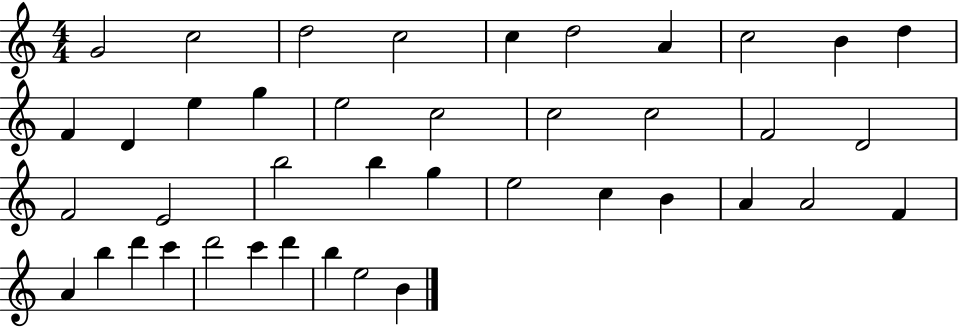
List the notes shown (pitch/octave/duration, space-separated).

G4/h C5/h D5/h C5/h C5/q D5/h A4/q C5/h B4/q D5/q F4/q D4/q E5/q G5/q E5/h C5/h C5/h C5/h F4/h D4/h F4/h E4/h B5/h B5/q G5/q E5/h C5/q B4/q A4/q A4/h F4/q A4/q B5/q D6/q C6/q D6/h C6/q D6/q B5/q E5/h B4/q